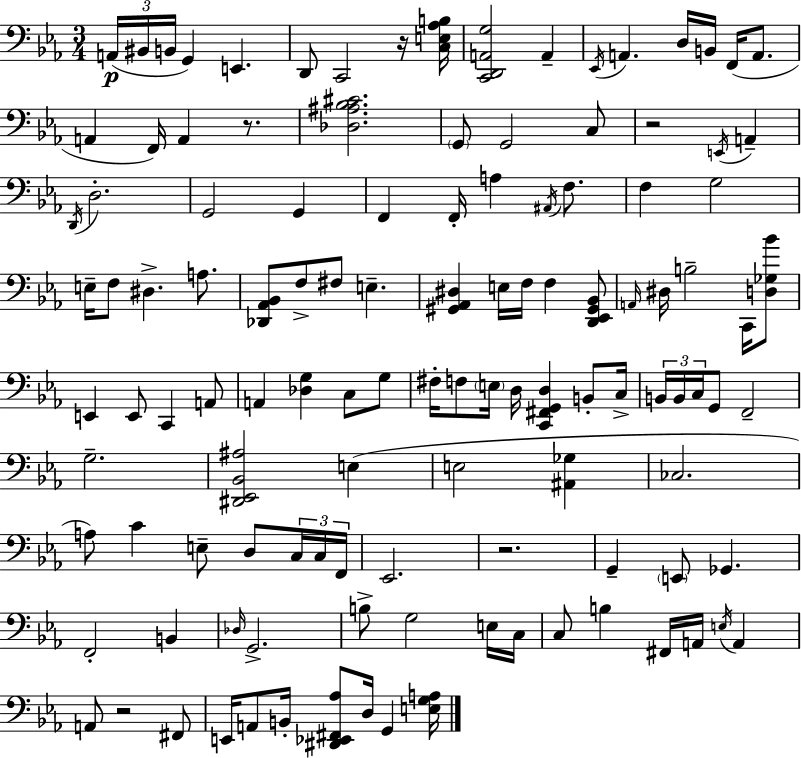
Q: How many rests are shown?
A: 5